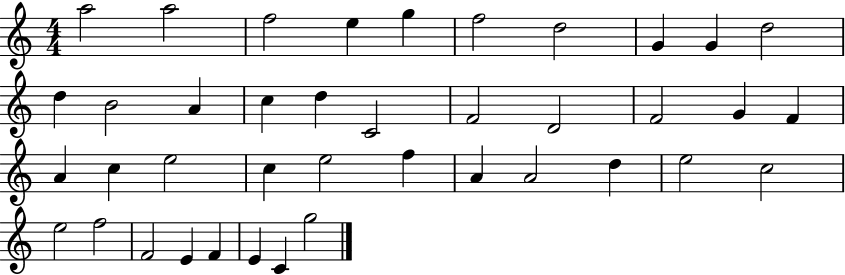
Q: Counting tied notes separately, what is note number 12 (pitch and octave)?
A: B4